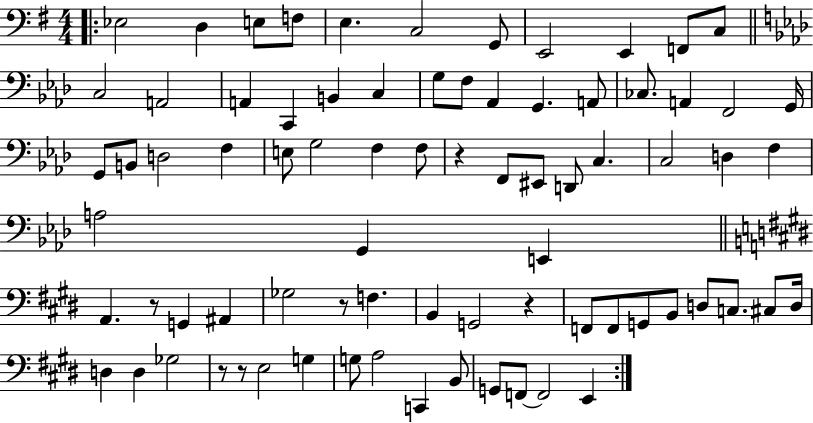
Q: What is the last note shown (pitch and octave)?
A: E2